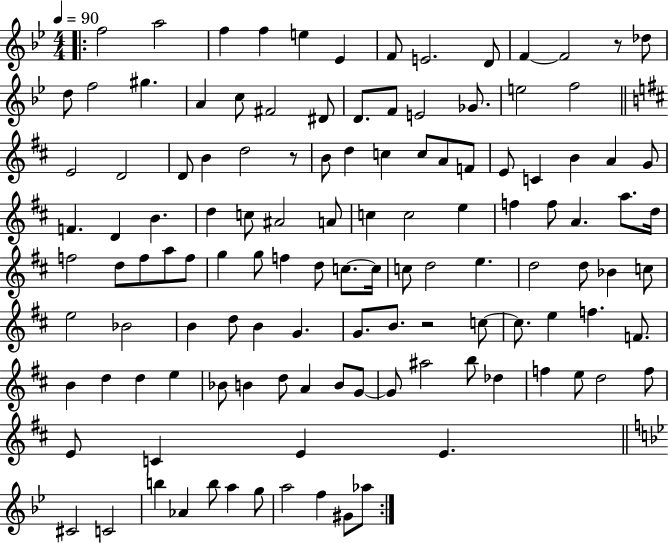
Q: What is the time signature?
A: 4/4